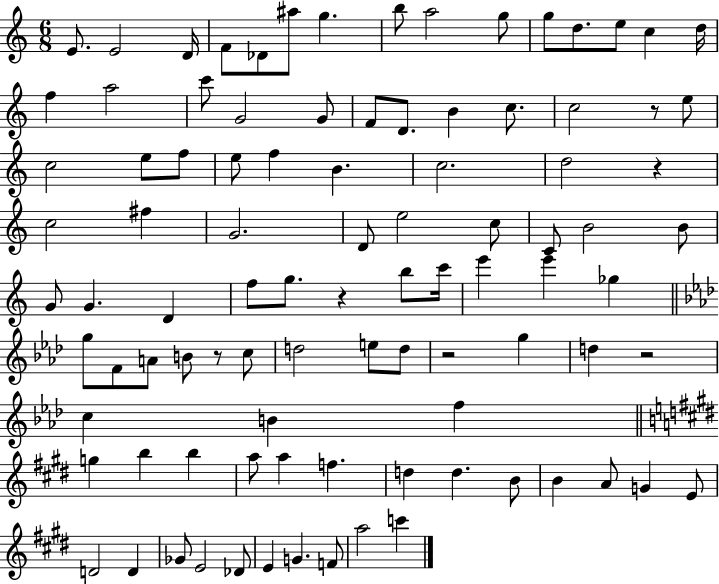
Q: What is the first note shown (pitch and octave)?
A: E4